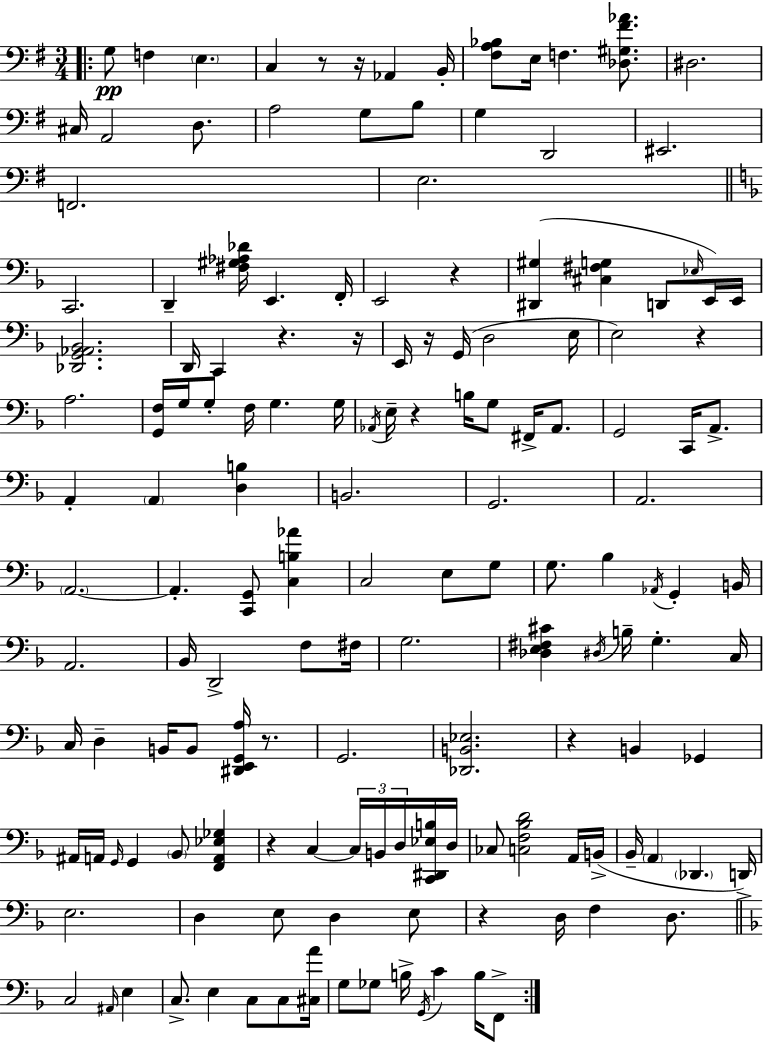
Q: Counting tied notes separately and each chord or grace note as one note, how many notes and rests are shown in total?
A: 151